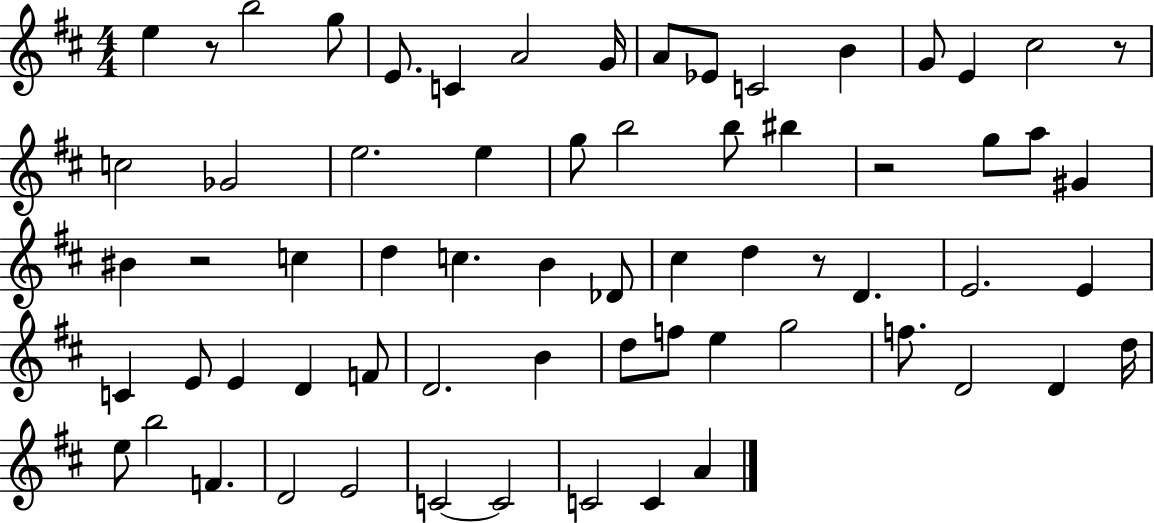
{
  \clef treble
  \numericTimeSignature
  \time 4/4
  \key d \major
  e''4 r8 b''2 g''8 | e'8. c'4 a'2 g'16 | a'8 ees'8 c'2 b'4 | g'8 e'4 cis''2 r8 | \break c''2 ges'2 | e''2. e''4 | g''8 b''2 b''8 bis''4 | r2 g''8 a''8 gis'4 | \break bis'4 r2 c''4 | d''4 c''4. b'4 des'8 | cis''4 d''4 r8 d'4. | e'2. e'4 | \break c'4 e'8 e'4 d'4 f'8 | d'2. b'4 | d''8 f''8 e''4 g''2 | f''8. d'2 d'4 d''16 | \break e''8 b''2 f'4. | d'2 e'2 | c'2~ c'2 | c'2 c'4 a'4 | \break \bar "|."
}